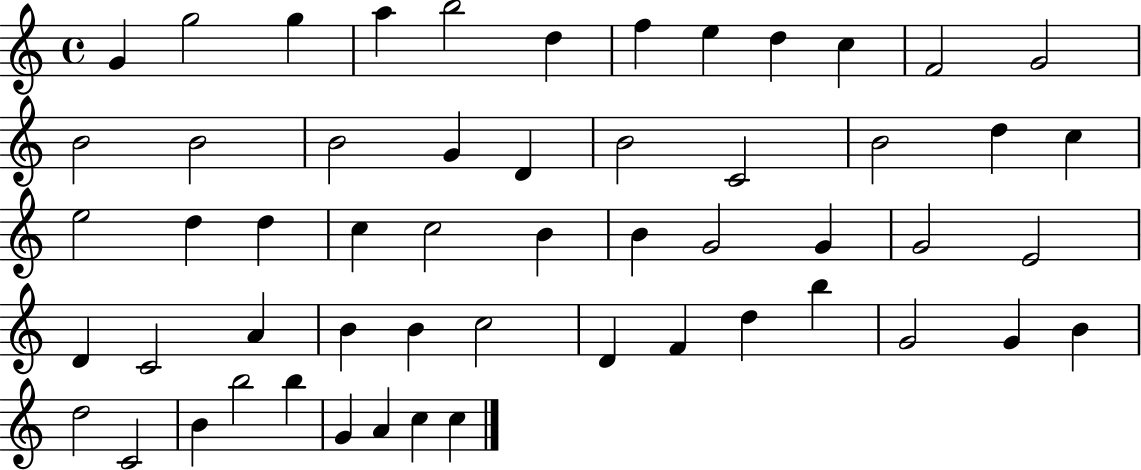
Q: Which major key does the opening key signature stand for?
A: C major